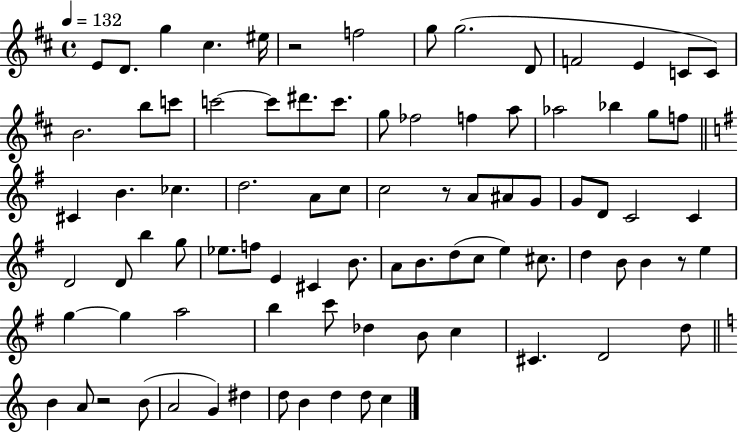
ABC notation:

X:1
T:
M:C
L:1/8
Q:1/4=132
K:D
E D3/2 g2 c3 ^e/2 | z4 =f4 | g (g6 D | =F4 E2 =C =C) |
B6 b =c' | =c'4- =c' ^d'3/2 =c'3/2 | g _f4 =f2 a | _a4 _b2 g =f ||
K:G
^C2 B3 _c3 | d6 A c | c4 z A ^A G | G D C4 C2 |
D4 D b2 g | _e3/2 =f =E2 ^C2 B3/2 | A B3/2 (d c e2) ^c3/2 | d2 B B2 z e2 |
g2- g2 a4 | b2 c' _d2 B c2 | ^C3 D4 d ||
K:C
B2 A z4 (B | A4 G2) ^d2 | d B2 d2 d c2 |]